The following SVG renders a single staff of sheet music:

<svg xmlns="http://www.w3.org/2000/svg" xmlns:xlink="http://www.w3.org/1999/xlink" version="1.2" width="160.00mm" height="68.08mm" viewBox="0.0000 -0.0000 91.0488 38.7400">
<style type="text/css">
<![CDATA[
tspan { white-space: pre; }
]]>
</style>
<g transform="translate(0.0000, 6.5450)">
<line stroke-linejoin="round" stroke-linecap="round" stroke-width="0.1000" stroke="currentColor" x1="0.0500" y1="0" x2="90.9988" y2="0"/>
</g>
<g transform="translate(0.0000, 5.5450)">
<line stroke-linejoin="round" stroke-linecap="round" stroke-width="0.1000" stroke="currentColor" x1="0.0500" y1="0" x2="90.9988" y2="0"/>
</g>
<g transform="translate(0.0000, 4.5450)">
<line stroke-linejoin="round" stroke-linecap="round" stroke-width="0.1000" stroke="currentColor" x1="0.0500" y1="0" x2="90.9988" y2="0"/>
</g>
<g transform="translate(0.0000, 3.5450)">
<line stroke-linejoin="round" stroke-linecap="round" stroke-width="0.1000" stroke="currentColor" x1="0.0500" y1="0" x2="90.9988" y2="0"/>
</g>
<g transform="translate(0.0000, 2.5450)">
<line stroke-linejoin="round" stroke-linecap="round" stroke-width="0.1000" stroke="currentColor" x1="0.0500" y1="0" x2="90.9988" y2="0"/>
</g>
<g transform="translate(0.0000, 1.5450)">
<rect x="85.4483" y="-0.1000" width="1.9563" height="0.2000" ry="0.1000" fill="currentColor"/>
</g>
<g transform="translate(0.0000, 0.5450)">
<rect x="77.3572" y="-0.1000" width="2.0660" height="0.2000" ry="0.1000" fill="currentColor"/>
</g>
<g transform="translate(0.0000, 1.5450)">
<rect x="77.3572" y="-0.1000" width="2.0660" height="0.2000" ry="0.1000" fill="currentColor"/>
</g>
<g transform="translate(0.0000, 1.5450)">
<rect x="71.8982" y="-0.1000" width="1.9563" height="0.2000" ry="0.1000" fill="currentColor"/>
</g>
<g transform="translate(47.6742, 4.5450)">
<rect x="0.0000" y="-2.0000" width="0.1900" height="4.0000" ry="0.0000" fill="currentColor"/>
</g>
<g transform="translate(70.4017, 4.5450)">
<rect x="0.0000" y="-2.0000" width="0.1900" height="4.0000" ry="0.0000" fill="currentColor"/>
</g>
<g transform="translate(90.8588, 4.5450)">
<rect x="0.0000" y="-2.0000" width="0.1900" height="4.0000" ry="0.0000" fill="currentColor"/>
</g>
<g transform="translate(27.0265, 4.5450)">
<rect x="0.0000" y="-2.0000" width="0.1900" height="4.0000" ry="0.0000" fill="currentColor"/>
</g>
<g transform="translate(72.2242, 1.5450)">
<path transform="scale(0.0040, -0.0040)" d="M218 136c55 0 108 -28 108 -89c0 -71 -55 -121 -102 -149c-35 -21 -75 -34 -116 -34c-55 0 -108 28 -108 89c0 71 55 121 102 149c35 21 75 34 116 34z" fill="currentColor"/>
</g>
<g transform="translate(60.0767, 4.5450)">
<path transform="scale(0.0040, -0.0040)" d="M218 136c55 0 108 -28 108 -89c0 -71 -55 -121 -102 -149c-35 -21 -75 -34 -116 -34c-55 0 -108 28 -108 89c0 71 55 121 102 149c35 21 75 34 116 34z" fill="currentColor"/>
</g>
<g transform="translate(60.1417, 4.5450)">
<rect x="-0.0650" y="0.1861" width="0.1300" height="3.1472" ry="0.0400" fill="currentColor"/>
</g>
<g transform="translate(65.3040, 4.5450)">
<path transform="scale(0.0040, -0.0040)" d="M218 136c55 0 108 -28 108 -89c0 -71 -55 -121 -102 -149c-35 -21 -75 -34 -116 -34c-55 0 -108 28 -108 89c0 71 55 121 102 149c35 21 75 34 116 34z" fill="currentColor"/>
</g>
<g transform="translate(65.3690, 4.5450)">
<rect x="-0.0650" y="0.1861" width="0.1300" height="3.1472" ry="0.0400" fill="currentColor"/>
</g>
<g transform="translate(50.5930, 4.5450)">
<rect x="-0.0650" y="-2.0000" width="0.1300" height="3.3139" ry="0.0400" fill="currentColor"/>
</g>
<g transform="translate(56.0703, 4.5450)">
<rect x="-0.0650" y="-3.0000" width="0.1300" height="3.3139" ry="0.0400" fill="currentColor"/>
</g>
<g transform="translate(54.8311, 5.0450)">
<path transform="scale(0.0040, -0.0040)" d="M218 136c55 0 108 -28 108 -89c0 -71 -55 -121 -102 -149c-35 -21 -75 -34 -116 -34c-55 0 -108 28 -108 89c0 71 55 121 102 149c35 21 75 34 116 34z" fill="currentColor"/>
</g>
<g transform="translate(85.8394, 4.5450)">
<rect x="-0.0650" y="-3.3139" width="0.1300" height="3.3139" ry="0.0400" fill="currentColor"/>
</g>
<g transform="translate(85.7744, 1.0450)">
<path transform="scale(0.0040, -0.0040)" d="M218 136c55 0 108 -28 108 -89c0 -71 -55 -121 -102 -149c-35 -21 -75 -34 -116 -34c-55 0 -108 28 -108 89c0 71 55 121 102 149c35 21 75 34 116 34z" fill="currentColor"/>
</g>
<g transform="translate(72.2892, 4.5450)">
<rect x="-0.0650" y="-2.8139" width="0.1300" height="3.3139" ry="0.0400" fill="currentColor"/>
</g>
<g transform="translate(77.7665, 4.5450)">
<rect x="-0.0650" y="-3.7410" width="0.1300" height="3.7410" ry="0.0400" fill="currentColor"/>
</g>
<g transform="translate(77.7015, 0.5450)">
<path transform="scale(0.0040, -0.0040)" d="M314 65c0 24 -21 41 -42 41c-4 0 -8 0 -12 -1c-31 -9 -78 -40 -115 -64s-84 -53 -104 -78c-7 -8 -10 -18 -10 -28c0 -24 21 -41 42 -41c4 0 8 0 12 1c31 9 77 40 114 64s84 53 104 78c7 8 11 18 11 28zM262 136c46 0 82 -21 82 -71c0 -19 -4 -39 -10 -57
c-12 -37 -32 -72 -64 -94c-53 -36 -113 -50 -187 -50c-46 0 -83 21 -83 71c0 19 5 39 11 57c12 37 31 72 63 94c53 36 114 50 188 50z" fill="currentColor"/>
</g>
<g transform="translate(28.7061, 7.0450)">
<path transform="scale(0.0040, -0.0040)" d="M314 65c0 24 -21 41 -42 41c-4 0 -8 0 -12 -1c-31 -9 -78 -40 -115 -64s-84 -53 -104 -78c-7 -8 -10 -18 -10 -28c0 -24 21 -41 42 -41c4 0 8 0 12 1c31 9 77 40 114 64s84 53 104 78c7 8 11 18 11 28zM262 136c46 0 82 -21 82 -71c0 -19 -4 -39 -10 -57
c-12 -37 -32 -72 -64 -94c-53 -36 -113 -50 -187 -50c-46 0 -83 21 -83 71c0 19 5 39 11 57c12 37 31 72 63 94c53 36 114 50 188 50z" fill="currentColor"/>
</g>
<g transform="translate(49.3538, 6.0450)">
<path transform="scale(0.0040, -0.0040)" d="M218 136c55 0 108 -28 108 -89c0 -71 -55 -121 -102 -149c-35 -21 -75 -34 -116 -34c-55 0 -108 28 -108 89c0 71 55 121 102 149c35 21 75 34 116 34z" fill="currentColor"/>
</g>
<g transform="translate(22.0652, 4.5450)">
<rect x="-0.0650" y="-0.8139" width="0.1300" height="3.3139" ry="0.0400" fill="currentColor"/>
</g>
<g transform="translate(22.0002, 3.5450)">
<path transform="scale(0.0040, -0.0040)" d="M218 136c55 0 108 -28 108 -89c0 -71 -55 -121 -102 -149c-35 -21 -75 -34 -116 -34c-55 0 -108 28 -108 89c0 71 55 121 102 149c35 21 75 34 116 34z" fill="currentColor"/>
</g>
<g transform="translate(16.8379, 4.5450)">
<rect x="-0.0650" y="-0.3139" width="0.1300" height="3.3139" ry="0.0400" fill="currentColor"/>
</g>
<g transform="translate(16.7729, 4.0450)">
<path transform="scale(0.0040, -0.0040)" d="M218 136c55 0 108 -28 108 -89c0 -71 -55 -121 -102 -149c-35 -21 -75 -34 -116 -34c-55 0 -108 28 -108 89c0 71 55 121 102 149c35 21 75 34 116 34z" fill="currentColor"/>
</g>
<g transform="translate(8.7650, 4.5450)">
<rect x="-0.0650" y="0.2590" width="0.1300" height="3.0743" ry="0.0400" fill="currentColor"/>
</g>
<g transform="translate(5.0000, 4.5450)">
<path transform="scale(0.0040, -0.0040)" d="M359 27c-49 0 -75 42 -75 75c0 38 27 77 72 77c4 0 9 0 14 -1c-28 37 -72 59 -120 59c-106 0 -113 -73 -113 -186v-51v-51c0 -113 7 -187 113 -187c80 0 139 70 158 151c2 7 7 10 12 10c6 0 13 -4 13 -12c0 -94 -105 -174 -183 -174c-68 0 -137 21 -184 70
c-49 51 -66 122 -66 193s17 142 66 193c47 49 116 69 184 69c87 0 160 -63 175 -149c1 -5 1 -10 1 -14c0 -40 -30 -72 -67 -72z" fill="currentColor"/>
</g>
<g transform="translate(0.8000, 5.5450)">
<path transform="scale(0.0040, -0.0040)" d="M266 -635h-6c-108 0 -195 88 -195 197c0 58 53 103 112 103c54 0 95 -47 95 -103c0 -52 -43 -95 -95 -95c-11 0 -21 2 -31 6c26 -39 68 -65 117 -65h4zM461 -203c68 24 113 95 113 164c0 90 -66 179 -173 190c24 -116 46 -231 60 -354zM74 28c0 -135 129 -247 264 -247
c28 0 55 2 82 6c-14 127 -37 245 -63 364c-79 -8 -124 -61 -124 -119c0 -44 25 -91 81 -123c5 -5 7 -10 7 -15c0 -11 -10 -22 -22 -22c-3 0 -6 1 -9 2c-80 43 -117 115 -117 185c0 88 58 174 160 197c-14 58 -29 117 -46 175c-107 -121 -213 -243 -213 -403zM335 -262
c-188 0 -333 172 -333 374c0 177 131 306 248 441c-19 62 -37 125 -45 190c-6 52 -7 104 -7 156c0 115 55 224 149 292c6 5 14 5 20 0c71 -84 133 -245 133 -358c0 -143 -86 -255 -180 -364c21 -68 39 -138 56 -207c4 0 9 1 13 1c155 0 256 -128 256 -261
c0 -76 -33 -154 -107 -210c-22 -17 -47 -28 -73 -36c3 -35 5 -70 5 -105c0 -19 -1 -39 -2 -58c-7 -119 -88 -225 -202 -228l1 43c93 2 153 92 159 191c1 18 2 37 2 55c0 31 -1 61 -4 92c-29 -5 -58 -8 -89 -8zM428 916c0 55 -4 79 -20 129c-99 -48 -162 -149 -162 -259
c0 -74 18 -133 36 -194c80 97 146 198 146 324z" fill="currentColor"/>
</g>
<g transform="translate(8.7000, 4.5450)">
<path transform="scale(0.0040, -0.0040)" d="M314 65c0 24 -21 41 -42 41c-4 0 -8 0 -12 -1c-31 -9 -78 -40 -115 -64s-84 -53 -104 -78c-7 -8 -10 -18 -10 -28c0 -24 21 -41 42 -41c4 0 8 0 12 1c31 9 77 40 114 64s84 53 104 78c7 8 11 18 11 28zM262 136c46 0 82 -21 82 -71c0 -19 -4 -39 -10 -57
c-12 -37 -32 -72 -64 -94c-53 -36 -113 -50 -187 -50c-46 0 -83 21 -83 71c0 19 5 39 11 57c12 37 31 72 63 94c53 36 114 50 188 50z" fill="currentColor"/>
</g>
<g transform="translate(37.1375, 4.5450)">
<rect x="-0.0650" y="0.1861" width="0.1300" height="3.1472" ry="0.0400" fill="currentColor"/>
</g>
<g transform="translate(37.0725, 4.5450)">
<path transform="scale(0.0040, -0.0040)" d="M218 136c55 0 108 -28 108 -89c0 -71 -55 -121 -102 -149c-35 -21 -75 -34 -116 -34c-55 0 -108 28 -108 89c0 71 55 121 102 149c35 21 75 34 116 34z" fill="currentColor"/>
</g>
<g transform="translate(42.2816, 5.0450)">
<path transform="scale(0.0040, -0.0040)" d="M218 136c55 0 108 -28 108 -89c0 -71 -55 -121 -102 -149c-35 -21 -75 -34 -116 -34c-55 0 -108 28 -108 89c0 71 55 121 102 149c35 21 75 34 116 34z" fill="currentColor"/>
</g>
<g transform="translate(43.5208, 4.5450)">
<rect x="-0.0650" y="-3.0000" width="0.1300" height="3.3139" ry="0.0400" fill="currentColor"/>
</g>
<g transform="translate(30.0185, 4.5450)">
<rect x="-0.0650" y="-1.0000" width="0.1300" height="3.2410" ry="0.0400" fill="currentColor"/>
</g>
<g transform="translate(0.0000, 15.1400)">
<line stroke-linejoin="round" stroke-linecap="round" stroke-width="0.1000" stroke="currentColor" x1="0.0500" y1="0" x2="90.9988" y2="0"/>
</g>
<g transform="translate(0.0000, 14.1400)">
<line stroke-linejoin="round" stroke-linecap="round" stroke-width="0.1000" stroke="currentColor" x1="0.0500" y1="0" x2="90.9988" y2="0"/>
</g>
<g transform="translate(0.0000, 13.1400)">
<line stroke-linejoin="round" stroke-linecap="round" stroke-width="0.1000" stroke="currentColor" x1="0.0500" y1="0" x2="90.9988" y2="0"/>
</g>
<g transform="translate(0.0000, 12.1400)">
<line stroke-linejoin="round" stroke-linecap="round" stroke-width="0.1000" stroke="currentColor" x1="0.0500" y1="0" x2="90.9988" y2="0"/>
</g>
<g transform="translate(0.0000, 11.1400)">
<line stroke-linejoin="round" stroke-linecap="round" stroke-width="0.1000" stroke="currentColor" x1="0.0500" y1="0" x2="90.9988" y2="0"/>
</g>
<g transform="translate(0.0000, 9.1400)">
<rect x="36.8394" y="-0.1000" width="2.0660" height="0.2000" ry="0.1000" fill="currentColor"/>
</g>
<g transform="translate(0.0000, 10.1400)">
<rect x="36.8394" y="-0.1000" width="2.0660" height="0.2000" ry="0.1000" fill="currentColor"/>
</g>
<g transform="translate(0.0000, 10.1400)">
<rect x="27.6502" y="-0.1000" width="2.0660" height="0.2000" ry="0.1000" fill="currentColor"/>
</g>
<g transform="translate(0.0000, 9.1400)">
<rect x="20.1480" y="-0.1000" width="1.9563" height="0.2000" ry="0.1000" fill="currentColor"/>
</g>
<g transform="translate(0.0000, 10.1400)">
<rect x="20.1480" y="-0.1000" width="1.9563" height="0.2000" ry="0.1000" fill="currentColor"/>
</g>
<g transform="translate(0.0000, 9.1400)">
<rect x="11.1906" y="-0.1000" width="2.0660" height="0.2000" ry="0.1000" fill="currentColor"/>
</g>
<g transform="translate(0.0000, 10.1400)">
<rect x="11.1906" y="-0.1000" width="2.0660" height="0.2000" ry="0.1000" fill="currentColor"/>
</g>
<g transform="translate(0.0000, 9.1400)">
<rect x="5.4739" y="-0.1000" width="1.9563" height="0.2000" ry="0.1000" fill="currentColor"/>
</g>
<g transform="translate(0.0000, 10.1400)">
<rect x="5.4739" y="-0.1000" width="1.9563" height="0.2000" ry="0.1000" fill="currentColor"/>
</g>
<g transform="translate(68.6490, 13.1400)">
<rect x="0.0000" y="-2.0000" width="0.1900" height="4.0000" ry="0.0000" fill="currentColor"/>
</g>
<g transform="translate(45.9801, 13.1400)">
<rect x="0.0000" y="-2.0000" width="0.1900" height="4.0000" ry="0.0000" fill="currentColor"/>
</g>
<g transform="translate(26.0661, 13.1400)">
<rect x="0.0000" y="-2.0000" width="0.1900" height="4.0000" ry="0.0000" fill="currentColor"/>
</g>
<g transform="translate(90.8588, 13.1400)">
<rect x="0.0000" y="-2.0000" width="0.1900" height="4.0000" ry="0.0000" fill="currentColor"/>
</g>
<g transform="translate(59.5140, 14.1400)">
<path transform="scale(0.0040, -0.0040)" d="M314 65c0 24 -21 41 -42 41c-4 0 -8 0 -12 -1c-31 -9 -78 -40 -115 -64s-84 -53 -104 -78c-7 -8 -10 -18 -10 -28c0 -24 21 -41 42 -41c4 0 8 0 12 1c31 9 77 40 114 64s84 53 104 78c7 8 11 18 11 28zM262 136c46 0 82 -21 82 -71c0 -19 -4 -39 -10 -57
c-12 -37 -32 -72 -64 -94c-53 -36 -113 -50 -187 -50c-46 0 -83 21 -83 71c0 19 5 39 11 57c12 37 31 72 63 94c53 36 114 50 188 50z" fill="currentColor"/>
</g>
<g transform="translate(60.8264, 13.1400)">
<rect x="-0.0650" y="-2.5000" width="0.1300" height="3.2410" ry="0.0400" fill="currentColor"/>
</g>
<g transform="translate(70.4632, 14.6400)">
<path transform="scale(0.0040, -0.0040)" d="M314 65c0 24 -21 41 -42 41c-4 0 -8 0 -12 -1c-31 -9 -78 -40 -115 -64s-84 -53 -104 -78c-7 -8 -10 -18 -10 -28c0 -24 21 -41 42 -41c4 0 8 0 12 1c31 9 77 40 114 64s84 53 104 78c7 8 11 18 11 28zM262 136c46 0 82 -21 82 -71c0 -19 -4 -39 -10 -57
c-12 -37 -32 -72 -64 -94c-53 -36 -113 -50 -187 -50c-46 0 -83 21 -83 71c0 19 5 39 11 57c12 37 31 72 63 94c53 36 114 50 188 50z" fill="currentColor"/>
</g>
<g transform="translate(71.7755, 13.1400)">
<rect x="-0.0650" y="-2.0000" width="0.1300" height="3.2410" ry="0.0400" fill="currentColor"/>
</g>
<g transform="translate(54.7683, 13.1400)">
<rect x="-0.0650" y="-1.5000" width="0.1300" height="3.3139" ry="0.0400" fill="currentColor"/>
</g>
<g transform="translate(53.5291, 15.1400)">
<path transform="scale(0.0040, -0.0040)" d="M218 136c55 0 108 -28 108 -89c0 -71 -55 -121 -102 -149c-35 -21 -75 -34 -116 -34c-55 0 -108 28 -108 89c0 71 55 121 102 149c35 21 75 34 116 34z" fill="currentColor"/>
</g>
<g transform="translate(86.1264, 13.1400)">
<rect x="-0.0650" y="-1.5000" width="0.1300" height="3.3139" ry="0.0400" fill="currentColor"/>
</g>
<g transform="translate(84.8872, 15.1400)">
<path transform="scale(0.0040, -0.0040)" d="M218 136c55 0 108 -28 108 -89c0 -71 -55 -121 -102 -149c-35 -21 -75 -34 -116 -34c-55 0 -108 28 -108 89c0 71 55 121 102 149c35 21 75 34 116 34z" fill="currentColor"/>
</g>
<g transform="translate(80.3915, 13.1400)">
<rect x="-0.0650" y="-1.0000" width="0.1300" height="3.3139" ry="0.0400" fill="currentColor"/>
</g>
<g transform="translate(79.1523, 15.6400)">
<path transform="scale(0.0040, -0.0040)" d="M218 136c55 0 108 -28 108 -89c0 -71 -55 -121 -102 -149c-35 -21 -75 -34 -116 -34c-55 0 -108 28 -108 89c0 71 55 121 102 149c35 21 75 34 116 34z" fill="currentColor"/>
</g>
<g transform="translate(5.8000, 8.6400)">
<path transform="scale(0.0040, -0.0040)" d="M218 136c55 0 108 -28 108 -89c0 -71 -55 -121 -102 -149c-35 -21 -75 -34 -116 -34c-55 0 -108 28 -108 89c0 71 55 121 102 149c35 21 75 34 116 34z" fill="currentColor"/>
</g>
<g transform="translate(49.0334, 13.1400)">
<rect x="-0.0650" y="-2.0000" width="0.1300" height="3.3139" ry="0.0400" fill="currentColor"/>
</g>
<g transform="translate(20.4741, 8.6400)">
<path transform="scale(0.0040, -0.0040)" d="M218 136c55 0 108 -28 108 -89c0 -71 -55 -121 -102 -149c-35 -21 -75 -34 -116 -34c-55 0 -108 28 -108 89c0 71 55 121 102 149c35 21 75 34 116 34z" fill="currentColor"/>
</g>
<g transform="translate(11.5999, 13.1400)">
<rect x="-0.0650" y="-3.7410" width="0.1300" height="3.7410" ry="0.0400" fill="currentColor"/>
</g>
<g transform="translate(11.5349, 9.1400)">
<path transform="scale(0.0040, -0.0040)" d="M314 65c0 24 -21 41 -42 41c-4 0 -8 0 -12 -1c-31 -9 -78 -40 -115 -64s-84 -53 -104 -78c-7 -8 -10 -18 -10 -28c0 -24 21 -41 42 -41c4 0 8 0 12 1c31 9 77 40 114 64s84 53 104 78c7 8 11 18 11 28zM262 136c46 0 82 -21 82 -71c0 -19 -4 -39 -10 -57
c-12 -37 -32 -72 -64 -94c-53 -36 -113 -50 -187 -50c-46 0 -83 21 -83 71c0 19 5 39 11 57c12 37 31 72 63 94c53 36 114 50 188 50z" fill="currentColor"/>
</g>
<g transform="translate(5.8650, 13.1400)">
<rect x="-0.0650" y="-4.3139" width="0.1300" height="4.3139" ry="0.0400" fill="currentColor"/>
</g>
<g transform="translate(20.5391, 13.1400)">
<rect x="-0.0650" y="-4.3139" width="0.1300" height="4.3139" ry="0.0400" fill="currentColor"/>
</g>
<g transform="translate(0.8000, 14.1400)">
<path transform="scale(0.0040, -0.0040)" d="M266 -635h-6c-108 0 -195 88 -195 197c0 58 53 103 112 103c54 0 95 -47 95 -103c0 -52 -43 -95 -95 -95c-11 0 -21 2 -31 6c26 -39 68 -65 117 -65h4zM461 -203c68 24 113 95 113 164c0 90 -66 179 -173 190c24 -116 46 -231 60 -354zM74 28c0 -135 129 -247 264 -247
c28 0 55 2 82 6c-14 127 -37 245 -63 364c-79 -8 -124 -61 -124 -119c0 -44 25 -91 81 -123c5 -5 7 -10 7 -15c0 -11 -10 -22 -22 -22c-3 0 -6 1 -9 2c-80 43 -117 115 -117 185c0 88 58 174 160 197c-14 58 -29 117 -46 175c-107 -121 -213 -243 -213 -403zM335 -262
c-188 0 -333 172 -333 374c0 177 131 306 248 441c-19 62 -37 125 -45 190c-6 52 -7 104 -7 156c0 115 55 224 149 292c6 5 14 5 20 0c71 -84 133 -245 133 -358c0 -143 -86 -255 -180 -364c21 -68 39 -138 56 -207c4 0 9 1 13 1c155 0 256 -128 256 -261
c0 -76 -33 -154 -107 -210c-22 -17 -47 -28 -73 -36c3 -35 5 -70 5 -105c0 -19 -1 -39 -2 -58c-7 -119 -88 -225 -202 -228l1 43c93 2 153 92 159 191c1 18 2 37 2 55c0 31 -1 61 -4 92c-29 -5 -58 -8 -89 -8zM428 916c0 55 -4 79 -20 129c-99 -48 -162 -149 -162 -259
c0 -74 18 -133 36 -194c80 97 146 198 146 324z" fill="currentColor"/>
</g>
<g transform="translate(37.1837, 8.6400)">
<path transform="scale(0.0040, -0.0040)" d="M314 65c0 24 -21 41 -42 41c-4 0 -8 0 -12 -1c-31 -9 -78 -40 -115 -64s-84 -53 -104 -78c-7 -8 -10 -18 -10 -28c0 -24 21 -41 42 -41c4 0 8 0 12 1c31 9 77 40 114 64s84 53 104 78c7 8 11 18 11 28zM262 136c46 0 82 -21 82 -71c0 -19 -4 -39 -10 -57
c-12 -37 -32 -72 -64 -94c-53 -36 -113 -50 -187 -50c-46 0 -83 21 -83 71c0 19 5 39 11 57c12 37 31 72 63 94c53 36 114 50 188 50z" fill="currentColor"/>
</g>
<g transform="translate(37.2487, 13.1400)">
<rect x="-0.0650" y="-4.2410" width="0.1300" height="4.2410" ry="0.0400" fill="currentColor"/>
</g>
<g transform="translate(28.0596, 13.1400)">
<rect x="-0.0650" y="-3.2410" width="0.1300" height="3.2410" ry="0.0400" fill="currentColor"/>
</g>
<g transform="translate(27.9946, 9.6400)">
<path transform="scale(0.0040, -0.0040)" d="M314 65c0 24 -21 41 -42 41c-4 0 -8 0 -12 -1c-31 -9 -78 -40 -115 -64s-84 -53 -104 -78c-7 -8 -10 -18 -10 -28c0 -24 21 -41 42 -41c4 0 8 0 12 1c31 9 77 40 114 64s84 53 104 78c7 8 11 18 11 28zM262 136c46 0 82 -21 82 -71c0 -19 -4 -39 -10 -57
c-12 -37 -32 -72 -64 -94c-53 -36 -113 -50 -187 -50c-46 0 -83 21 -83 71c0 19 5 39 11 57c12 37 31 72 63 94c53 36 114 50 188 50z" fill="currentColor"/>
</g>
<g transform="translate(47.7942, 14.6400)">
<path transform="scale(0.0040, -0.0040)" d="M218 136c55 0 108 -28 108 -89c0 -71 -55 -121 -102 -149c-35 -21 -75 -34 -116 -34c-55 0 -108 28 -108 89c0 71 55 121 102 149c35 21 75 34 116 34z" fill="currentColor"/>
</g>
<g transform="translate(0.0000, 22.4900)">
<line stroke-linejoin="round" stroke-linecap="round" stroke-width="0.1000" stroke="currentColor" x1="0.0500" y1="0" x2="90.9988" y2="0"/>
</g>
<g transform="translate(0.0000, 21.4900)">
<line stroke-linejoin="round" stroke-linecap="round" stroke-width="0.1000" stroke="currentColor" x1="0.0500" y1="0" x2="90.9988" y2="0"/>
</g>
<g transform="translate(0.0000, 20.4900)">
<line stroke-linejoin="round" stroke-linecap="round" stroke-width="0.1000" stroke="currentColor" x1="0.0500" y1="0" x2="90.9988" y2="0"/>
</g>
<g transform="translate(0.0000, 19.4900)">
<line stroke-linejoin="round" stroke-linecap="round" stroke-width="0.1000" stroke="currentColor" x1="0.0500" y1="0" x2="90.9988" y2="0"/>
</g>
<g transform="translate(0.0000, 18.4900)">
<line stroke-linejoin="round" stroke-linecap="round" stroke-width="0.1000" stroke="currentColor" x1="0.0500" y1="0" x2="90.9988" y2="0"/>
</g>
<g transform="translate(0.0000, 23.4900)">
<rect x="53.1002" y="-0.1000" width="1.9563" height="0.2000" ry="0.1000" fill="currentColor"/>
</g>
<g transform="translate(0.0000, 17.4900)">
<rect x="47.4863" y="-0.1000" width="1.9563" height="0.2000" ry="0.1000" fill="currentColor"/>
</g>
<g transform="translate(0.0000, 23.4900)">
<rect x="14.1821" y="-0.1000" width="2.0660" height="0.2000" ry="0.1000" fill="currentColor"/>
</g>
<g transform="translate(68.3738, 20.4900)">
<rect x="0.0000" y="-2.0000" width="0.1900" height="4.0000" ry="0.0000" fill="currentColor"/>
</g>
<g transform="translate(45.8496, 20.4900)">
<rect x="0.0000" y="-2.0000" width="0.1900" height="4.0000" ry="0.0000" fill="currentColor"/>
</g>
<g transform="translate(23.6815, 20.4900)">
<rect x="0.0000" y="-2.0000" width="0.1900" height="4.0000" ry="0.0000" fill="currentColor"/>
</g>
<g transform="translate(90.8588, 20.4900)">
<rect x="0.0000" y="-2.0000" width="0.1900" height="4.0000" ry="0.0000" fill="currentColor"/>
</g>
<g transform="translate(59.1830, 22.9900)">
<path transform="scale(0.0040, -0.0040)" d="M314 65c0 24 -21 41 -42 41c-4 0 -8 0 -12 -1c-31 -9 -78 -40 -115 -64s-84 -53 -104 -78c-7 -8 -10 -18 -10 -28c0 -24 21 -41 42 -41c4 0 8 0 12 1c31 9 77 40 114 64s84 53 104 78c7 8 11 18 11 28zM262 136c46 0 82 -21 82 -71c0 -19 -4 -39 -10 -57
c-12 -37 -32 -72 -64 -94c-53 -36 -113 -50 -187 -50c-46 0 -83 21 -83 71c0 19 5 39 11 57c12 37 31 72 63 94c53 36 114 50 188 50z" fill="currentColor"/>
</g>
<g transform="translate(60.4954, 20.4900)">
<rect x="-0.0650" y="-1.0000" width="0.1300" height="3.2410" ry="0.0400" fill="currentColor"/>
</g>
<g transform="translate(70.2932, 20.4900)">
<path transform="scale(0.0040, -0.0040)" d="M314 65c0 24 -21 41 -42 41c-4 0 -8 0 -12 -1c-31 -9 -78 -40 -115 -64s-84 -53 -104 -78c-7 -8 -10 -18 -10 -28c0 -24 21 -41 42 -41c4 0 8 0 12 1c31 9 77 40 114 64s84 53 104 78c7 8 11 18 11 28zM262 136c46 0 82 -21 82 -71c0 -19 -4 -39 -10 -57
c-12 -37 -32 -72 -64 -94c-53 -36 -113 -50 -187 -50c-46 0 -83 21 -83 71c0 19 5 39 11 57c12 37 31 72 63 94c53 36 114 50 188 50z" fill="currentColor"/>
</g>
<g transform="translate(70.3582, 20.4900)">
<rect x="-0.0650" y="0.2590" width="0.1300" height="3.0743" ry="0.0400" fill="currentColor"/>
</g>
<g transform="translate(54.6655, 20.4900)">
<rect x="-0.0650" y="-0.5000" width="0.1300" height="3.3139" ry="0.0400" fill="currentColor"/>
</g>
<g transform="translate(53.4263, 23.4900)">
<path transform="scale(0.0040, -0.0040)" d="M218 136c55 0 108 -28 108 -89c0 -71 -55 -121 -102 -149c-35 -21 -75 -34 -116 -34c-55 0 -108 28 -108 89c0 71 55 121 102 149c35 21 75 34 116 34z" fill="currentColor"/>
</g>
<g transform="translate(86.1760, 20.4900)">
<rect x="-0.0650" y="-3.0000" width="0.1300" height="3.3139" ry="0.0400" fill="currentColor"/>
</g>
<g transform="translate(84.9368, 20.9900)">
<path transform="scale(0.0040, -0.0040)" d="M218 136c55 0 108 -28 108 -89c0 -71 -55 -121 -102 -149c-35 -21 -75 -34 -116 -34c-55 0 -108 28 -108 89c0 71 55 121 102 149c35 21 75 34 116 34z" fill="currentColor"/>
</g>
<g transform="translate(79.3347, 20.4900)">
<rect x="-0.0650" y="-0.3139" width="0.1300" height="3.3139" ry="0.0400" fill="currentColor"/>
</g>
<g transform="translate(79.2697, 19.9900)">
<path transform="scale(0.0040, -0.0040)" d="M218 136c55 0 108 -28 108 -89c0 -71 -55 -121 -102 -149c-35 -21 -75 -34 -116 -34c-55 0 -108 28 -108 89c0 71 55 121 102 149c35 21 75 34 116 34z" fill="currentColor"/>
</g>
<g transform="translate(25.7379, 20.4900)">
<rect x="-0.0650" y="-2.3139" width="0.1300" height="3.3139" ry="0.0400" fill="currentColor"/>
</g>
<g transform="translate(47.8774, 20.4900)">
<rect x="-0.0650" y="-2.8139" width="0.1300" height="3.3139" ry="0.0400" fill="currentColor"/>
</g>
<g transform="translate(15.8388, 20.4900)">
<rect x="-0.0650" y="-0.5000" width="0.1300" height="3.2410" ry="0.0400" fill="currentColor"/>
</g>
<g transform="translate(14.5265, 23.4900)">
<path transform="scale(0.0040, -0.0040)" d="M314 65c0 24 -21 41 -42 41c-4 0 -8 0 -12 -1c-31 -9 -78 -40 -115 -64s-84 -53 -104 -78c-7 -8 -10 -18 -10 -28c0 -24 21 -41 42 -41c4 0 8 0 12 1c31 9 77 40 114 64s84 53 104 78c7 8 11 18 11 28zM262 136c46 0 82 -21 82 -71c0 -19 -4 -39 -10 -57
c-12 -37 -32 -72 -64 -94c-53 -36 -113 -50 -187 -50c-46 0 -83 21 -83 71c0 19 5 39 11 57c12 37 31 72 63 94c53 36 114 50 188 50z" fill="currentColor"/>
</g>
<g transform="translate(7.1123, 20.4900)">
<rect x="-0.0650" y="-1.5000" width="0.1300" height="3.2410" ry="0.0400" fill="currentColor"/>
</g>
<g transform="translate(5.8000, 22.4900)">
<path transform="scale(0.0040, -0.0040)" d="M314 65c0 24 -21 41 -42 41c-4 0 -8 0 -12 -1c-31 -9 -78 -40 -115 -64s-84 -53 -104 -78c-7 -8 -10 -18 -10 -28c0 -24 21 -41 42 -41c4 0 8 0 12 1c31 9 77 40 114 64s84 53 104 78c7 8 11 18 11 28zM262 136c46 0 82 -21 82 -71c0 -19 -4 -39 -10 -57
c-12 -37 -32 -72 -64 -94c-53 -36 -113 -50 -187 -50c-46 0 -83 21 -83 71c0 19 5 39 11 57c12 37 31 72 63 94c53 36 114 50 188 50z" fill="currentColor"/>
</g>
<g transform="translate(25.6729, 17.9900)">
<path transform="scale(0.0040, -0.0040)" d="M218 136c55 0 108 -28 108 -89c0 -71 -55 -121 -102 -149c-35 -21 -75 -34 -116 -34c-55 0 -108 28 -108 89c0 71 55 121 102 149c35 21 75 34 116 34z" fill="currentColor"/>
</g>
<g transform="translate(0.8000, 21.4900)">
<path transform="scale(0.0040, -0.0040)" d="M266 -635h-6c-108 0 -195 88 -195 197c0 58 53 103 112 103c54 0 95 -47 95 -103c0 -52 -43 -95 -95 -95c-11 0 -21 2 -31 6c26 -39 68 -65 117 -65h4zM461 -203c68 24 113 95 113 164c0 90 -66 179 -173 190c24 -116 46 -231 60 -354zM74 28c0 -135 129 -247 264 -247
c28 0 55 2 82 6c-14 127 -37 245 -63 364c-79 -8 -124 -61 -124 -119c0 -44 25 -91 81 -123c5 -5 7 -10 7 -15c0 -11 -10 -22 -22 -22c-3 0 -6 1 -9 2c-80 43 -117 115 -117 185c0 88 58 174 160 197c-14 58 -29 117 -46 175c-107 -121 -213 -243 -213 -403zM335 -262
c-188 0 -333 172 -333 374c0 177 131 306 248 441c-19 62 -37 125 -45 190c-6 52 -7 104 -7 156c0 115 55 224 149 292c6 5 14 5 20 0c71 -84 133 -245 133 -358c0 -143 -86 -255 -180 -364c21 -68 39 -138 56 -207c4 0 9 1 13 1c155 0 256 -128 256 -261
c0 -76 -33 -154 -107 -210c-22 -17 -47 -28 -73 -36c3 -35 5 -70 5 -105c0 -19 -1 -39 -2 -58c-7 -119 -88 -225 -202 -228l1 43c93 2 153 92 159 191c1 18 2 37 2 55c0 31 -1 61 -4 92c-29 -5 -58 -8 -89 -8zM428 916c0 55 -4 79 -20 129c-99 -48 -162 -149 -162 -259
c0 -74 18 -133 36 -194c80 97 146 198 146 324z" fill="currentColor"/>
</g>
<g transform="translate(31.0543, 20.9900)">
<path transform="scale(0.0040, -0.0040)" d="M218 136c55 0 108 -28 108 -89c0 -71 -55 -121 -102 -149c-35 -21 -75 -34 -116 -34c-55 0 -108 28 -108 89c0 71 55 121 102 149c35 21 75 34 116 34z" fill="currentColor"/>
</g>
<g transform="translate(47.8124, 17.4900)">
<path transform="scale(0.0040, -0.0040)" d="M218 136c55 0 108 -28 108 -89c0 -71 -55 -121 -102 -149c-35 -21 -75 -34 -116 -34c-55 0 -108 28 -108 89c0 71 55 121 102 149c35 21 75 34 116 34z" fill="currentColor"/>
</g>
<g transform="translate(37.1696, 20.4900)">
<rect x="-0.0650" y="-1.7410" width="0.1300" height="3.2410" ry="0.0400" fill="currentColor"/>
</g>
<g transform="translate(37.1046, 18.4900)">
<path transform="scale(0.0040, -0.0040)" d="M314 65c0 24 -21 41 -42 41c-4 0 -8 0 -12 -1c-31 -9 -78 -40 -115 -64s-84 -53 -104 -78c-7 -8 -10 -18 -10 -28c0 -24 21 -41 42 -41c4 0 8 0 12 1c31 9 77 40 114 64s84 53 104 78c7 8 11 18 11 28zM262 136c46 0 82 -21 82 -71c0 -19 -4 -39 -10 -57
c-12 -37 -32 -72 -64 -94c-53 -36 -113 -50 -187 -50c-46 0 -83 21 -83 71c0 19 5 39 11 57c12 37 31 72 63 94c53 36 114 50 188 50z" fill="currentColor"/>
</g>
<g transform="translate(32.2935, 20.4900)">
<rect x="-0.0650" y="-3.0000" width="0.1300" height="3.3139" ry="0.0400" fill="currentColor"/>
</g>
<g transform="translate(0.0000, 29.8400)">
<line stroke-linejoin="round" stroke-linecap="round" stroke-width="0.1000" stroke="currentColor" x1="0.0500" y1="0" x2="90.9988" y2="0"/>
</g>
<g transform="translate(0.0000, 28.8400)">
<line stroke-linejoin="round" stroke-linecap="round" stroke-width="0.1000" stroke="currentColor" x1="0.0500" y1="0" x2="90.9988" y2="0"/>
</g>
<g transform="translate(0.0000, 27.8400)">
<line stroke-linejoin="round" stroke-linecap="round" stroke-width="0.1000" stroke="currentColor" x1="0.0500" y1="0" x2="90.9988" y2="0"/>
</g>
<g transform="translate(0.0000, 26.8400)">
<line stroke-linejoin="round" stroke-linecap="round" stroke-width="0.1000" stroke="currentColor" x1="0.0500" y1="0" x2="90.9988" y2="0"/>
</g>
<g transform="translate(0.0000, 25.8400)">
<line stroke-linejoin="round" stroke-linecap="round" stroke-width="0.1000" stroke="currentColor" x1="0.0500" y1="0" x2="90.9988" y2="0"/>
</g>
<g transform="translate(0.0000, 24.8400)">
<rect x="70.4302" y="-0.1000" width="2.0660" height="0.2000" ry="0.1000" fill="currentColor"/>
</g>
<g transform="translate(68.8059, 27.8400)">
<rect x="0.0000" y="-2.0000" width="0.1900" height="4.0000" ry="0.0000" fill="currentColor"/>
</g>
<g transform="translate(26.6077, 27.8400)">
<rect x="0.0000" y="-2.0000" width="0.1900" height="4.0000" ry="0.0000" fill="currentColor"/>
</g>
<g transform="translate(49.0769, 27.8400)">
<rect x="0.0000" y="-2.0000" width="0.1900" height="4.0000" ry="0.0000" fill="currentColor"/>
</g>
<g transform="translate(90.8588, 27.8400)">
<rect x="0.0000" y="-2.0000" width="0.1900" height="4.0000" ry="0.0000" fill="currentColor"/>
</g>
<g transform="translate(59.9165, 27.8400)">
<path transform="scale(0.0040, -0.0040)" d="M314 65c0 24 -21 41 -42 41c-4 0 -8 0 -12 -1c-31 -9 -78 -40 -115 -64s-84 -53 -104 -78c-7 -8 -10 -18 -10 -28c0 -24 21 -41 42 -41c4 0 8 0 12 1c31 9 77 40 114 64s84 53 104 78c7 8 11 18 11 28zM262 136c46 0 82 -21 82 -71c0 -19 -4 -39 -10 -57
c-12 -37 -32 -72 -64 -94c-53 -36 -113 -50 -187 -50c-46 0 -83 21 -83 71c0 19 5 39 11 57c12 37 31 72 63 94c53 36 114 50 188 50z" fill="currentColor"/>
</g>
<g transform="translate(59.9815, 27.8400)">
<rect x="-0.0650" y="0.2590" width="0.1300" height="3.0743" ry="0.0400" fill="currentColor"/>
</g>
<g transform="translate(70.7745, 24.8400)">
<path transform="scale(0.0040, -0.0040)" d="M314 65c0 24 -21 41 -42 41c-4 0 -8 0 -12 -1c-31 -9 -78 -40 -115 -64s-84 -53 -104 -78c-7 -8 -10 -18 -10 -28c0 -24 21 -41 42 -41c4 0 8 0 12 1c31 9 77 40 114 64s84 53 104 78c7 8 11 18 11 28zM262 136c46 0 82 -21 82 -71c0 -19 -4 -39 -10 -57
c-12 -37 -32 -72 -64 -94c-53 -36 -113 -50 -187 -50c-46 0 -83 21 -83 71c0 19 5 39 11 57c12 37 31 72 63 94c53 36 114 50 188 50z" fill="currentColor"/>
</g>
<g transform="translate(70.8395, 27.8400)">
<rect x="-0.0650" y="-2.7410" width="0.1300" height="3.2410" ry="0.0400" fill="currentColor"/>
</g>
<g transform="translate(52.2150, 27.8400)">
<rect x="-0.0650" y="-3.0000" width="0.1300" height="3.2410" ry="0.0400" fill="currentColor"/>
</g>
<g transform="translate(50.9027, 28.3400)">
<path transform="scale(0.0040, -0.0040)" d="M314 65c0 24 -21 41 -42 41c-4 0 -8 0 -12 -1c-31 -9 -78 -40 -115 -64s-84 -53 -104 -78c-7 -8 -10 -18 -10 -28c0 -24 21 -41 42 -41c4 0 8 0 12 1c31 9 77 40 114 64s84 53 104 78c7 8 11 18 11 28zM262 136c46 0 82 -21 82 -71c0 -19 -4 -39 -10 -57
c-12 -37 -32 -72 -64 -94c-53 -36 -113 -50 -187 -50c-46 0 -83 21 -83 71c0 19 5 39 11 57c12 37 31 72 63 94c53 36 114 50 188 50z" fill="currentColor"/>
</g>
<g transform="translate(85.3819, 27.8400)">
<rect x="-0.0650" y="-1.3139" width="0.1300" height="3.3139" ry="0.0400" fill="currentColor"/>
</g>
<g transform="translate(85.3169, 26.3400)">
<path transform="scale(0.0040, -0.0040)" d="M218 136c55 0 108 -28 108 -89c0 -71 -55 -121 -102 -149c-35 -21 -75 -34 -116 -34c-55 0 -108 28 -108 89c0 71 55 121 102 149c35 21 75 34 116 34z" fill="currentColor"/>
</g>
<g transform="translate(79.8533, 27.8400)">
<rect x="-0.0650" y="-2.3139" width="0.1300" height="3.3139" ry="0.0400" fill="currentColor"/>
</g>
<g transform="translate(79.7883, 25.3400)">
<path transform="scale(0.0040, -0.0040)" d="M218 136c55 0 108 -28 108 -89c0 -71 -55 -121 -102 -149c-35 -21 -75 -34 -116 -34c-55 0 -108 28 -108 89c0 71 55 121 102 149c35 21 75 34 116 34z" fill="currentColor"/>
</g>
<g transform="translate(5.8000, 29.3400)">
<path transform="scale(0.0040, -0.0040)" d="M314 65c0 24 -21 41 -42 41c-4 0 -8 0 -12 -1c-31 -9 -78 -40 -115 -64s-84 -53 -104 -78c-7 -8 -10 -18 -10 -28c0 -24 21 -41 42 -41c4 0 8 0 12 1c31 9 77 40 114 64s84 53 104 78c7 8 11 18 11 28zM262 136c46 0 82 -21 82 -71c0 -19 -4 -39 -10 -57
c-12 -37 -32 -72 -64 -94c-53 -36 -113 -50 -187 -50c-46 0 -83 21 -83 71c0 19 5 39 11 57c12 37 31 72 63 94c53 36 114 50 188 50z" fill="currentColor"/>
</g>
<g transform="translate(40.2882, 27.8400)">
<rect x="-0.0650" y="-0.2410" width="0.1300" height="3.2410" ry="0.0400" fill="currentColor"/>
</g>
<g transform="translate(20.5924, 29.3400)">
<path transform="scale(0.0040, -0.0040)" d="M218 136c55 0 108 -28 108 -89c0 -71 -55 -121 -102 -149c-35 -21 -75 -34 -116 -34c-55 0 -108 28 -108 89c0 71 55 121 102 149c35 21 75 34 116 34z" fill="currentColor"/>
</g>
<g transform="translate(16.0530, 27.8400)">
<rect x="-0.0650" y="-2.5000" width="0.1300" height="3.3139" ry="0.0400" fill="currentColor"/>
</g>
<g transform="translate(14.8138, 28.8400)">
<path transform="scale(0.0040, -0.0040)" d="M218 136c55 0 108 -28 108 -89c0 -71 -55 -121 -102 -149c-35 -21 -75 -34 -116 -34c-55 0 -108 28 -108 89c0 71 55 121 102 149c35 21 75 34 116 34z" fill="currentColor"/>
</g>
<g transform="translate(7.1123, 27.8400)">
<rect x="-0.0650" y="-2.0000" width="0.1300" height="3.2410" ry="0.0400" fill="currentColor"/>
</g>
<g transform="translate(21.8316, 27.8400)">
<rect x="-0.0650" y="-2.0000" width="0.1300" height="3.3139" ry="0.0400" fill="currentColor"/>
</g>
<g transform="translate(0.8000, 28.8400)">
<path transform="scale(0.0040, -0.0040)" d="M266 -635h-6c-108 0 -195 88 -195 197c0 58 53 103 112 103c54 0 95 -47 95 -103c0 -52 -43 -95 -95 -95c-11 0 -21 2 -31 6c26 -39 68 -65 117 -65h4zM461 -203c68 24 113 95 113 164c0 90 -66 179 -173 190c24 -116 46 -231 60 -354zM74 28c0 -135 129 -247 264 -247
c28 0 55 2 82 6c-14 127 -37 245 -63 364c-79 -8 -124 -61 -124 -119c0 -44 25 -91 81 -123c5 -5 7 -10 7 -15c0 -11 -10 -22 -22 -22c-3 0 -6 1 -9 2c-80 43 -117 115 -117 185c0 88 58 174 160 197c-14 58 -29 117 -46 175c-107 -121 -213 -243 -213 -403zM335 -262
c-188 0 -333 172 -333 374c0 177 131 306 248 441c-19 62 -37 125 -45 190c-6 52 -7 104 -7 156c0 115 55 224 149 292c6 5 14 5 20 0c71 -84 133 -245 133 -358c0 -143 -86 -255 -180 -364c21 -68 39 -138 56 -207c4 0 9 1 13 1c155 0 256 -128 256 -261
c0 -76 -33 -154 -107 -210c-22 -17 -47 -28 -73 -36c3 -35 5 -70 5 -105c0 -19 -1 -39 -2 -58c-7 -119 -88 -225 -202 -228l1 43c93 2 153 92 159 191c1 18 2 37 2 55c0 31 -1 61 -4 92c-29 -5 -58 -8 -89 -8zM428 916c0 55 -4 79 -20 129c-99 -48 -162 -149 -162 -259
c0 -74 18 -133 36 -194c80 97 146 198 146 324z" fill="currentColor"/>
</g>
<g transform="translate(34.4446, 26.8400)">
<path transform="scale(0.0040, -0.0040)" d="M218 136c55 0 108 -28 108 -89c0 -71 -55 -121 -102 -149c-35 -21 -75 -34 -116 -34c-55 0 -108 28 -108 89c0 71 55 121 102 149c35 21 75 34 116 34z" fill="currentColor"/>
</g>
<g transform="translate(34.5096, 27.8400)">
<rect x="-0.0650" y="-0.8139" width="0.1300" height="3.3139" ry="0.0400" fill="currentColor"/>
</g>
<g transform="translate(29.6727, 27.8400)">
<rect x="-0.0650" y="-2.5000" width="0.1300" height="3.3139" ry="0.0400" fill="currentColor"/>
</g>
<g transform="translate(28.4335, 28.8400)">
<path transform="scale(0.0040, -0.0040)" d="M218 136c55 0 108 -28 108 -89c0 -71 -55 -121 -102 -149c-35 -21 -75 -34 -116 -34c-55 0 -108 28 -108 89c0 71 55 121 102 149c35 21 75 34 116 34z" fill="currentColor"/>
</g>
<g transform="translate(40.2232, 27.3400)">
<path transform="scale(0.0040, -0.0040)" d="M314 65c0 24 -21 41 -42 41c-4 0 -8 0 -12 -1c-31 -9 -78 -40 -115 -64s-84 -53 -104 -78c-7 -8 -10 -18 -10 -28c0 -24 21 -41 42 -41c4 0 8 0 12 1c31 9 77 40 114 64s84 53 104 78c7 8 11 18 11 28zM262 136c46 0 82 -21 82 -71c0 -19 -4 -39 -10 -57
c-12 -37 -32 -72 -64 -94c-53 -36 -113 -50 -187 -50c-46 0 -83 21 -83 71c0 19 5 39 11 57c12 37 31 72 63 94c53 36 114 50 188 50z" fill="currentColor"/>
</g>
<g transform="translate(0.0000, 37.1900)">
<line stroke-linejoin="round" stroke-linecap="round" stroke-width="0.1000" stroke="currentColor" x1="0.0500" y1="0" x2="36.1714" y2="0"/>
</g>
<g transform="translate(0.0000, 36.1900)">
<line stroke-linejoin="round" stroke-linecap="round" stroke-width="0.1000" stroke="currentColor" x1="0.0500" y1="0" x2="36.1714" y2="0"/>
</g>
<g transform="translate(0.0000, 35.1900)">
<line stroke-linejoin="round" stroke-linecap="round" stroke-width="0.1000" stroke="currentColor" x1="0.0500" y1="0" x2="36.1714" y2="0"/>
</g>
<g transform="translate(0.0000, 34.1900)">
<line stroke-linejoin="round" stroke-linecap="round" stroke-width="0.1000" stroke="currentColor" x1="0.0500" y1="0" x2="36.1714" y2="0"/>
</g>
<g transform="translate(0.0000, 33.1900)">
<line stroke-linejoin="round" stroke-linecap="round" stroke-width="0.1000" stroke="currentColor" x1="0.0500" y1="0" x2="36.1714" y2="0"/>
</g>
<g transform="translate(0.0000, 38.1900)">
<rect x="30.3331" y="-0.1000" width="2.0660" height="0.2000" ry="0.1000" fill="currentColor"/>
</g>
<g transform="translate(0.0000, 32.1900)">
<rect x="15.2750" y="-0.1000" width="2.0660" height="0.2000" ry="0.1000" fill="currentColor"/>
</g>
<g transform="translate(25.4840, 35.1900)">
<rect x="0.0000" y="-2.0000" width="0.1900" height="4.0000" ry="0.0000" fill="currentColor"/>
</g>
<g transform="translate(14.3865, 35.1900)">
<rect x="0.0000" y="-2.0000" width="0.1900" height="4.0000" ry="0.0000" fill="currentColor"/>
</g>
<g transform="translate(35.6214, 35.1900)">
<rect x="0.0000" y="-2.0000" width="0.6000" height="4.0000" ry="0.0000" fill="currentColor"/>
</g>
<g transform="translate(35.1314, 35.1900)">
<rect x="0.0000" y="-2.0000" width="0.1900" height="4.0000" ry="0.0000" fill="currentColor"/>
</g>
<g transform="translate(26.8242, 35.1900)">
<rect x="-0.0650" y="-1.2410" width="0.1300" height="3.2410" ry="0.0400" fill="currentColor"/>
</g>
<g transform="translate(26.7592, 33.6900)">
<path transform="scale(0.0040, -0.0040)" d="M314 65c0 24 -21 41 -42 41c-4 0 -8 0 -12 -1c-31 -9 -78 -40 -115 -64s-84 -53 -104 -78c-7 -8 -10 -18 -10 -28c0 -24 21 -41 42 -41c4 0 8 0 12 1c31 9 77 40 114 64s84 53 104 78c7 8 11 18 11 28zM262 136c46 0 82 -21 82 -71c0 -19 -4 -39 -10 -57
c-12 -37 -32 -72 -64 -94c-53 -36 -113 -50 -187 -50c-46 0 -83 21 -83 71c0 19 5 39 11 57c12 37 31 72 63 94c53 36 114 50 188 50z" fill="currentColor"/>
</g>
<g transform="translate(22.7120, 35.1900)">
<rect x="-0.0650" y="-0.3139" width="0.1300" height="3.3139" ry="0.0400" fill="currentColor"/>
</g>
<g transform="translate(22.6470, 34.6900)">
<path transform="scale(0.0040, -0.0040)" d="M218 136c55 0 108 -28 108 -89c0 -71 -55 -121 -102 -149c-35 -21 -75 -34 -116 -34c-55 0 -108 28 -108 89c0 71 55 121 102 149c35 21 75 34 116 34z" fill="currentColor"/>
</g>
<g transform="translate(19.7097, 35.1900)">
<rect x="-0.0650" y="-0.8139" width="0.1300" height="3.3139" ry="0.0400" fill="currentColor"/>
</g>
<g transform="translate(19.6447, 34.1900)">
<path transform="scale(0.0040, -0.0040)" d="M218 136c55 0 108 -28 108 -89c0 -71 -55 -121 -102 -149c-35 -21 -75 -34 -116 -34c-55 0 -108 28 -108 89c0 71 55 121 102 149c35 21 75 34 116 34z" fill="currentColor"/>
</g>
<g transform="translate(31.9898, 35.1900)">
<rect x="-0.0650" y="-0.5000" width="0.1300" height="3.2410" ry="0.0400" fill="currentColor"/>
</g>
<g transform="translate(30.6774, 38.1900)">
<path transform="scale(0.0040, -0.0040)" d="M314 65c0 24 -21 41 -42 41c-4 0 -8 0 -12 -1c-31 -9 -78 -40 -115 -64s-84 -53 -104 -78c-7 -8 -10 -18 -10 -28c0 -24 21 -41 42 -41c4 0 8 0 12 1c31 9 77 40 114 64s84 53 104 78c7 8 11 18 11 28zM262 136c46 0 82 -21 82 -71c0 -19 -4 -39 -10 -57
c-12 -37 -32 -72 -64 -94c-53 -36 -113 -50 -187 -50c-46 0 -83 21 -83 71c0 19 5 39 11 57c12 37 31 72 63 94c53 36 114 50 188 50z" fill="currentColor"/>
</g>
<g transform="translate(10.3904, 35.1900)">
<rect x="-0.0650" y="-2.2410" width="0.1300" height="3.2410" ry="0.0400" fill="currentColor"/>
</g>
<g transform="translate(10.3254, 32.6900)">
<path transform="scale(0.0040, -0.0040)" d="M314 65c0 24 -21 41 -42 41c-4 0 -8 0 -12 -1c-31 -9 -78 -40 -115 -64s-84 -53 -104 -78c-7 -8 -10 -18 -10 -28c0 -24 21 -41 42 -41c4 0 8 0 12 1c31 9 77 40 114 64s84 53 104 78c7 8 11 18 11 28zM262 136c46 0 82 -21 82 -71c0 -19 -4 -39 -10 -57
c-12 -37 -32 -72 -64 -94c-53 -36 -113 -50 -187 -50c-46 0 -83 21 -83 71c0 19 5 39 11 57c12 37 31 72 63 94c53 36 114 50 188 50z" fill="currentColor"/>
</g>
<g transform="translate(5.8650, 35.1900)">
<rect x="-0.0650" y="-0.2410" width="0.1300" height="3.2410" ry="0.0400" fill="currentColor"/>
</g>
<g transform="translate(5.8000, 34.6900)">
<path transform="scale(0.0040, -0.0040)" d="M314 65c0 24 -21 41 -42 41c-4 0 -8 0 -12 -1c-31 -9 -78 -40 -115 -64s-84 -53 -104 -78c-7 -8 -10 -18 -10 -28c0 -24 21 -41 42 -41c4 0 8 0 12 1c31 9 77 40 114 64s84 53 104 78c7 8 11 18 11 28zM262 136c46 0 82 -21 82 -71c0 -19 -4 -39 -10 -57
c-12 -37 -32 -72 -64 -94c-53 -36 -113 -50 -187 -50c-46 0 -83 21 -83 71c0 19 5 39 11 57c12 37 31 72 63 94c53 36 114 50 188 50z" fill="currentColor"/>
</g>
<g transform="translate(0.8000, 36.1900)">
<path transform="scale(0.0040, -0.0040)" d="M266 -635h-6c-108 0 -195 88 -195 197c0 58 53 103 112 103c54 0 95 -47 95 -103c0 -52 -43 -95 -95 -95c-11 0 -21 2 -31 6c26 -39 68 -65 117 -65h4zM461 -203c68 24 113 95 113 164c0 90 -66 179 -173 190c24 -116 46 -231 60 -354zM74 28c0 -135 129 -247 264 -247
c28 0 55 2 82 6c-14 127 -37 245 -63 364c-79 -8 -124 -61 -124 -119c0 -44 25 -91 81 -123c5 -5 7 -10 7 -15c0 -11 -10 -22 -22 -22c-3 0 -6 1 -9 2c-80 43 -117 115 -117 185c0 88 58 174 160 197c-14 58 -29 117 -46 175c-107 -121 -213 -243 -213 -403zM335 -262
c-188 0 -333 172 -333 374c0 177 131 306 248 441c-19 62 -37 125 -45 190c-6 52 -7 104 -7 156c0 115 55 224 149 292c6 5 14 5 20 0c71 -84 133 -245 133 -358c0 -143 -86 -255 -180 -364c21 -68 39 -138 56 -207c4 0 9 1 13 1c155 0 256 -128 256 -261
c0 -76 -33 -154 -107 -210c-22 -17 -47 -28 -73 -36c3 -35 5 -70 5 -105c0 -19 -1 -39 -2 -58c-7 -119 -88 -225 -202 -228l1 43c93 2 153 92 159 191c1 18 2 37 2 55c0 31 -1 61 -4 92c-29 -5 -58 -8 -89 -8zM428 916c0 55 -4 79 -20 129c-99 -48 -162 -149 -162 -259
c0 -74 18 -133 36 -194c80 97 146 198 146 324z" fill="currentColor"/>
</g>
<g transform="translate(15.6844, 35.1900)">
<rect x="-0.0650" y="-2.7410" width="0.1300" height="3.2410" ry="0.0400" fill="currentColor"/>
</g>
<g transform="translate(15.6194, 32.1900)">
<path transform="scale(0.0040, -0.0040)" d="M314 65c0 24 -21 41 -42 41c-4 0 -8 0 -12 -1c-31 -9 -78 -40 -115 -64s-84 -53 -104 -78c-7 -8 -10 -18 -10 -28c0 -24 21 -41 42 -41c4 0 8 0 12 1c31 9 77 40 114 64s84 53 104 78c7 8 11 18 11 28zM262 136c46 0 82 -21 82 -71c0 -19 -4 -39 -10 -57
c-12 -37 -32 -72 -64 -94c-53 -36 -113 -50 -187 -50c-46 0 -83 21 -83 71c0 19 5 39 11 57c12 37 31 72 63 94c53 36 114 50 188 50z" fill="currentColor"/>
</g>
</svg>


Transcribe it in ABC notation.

X:1
T:
M:C
L:1/8
K:C
B4 c2 d2 | D4 B2 A2 | F2 A2 B2 B2 | a2 c'4 b2 |
d'2 c'4 d'2 | b4 d'4 | F2 E2 G4 | F4 D2 E2 |
E4 C4 | g2 A2 f4 | a2 C2 D4 | B4 c2 A2 |
F4 G2 F2 | G2 d2 c4 | A4 B4 | a4 g2 e2 |
c4 g4 | a4 d2 c2 | e4 C4 |]